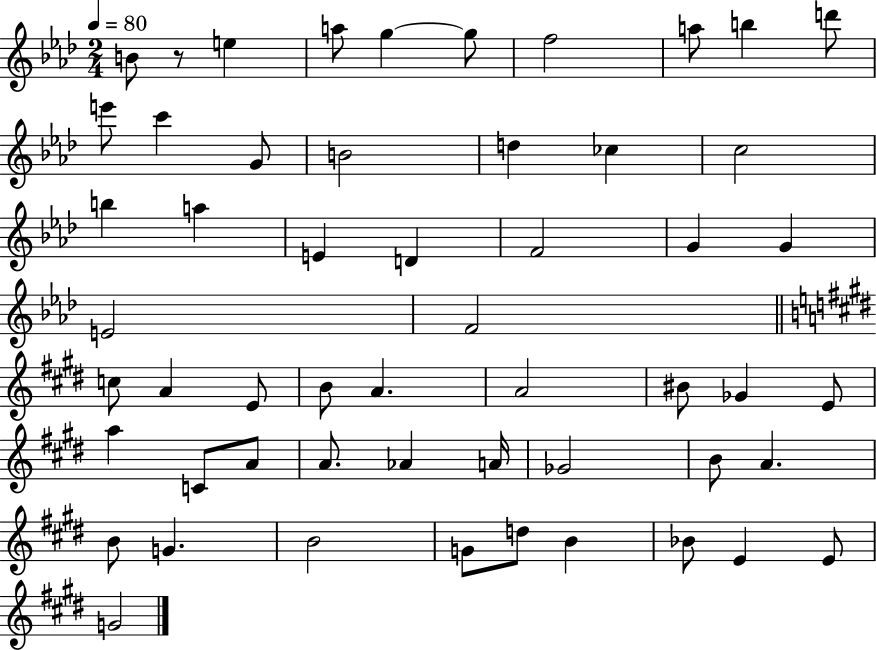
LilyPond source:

{
  \clef treble
  \numericTimeSignature
  \time 2/4
  \key aes \major
  \tempo 4 = 80
  b'8 r8 e''4 | a''8 g''4~ g''8 | f''2 | a''8 b''4 d'''8 | \break e'''8 c'''4 g'8 | b'2 | d''4 ces''4 | c''2 | \break b''4 a''4 | e'4 d'4 | f'2 | g'4 g'4 | \break e'2 | f'2 | \bar "||" \break \key e \major c''8 a'4 e'8 | b'8 a'4. | a'2 | bis'8 ges'4 e'8 | \break a''4 c'8 a'8 | a'8. aes'4 a'16 | ges'2 | b'8 a'4. | \break b'8 g'4. | b'2 | g'8 d''8 b'4 | bes'8 e'4 e'8 | \break g'2 | \bar "|."
}